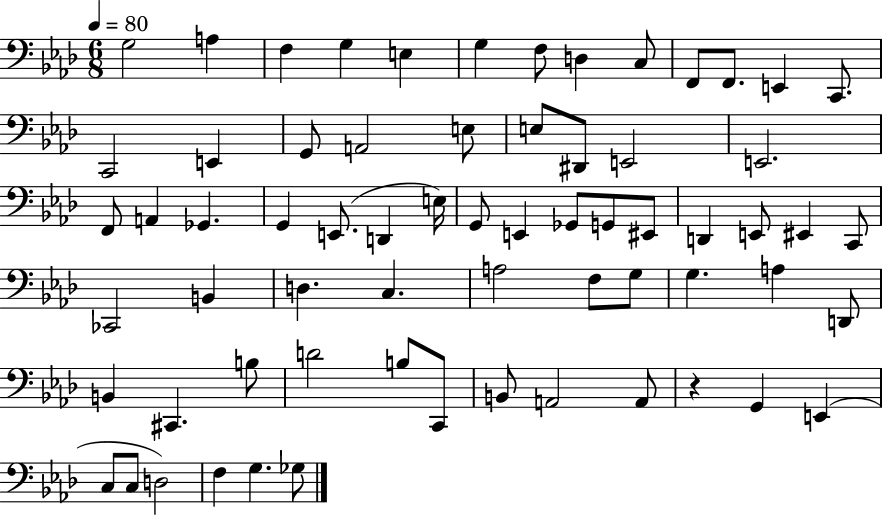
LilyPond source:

{
  \clef bass
  \numericTimeSignature
  \time 6/8
  \key aes \major
  \tempo 4 = 80
  g2 a4 | f4 g4 e4 | g4 f8 d4 c8 | f,8 f,8. e,4 c,8. | \break c,2 e,4 | g,8 a,2 e8 | e8 dis,8 e,2 | e,2. | \break f,8 a,4 ges,4. | g,4 e,8.( d,4 e16) | g,8 e,4 ges,8 g,8 eis,8 | d,4 e,8 eis,4 c,8 | \break ces,2 b,4 | d4. c4. | a2 f8 g8 | g4. a4 d,8 | \break b,4 cis,4. b8 | d'2 b8 c,8 | b,8 a,2 a,8 | r4 g,4 e,4( | \break c8 c8 d2) | f4 g4. ges8 | \bar "|."
}